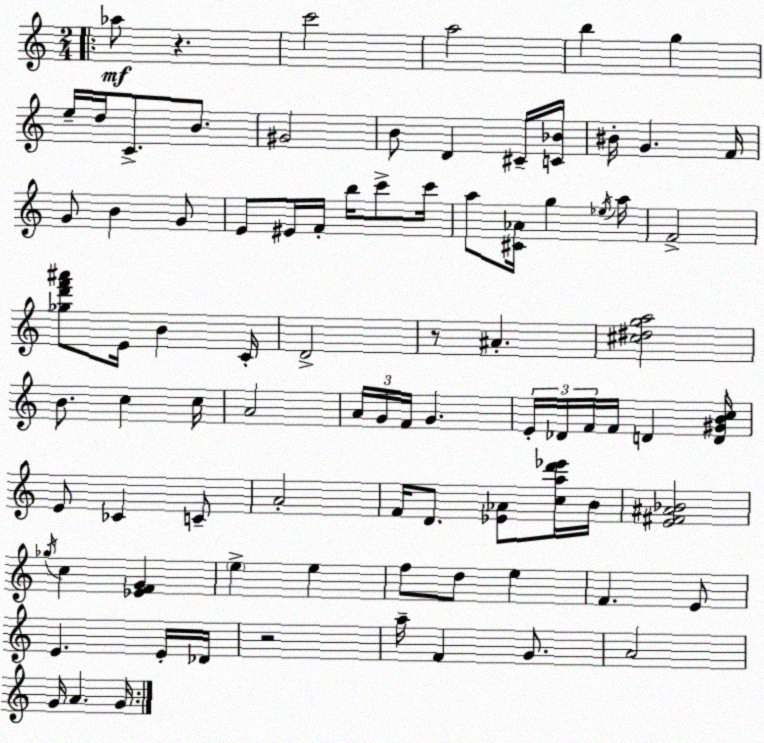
X:1
T:
M:2/4
L:1/8
K:Am
|: !mf!_a z3 | c'4 | a4 | b2 g2 |
!tenuto!e/2 d/2 !accent!C3/2 B3/2 | ^G4 | B D2 !tenuto!^C/2 [=C_B]/2 | .^B/2 G3 F/2 |
G B2 G | E ^E/2 .F/2 b/2 !accent!c' c'/2 | a [^C_A]/2 g2 {/_e/2} =a/2 | !accent!F4 |
[_gd'f'^a'] E/2 B2 .C/2 | !accent!D4 | z .^A3 | [^c^dga]4 |
B3/2 c2 c/2 | A4 | (3A/2 G/2 F/2 G3 | (3.E/2 _D/2 F/2 F/2 =D2 [=D^GBc]/2 |
E _C2 !tenuto!=C | .A4 | F/2 D3/2 [_E_A] [c=ad'_e']/2 B/2 | [E^F^A_B]4 |
{/_g/2} c2 [_EF=G]2 | !accent!e2 e2 | f d e2 | F3 E |
E3 .E/2 _D/2 | z4 | !tenuto!a/2 F2 G3/2 | A4 |
G/2 A3 G/2 :|